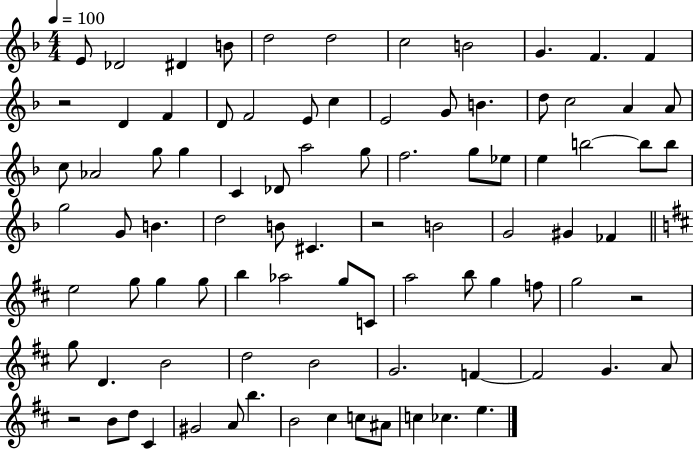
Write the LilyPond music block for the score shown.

{
  \clef treble
  \numericTimeSignature
  \time 4/4
  \key f \major
  \tempo 4 = 100
  e'8 des'2 dis'4 b'8 | d''2 d''2 | c''2 b'2 | g'4. f'4. f'4 | \break r2 d'4 f'4 | d'8 f'2 e'8 c''4 | e'2 g'8 b'4. | d''8 c''2 a'4 a'8 | \break c''8 aes'2 g''8 g''4 | c'4 des'8 a''2 g''8 | f''2. g''8 ees''8 | e''4 b''2~ b''8 b''8 | \break g''2 g'8 b'4. | d''2 b'8 cis'4. | r2 b'2 | g'2 gis'4 fes'4 | \break \bar "||" \break \key d \major e''2 g''8 g''4 g''8 | b''4 aes''2 g''8 c'8 | a''2 b''8 g''4 f''8 | g''2 r2 | \break g''8 d'4. b'2 | d''2 b'2 | g'2. f'4~ | f'2 g'4. a'8 | \break r2 b'8 d''8 cis'4 | gis'2 a'8 b''4. | b'2 cis''4 c''8 ais'8 | c''4 ces''4. e''4. | \break \bar "|."
}